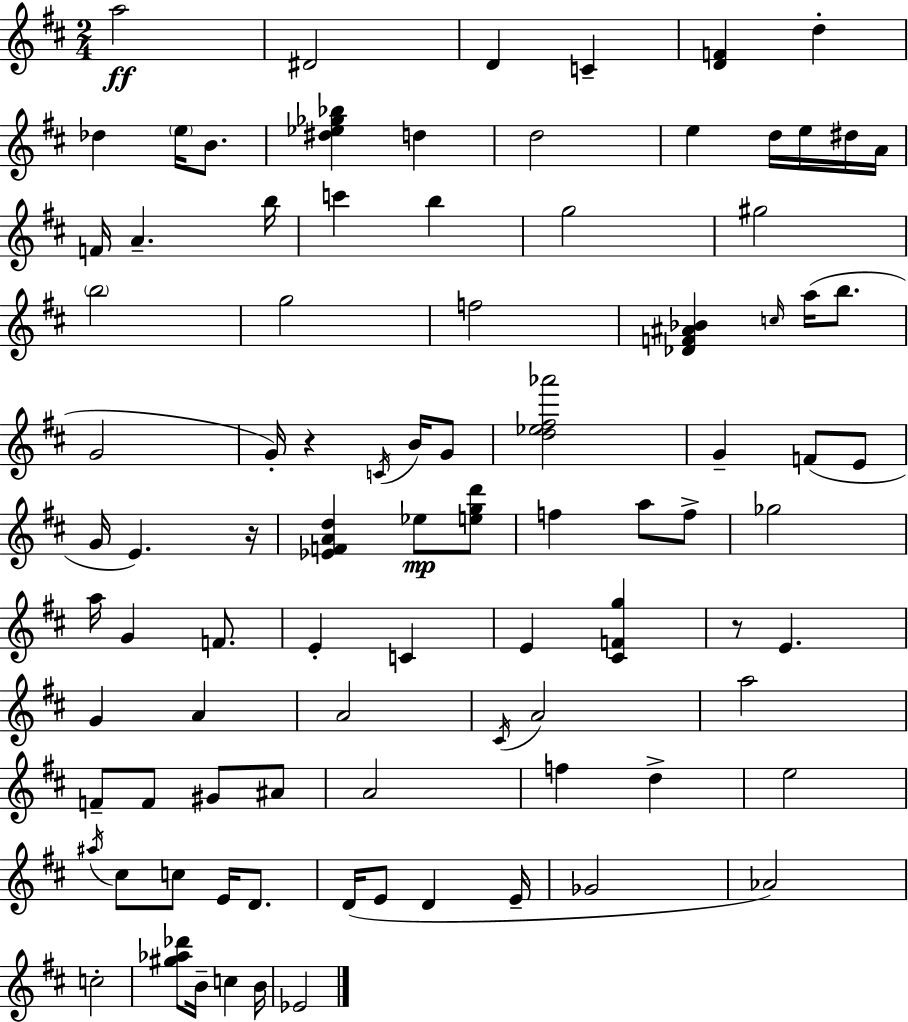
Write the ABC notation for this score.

X:1
T:
M:2/4
L:1/8
K:D
!ff!a4 | ^D4 | D2 !tenuto!=C2 | [D=F]2 .d2 |
_d2 e/2 B3/2 | [^d_e_g_b]2 =d2 | d4 | e2 d/2 e/2 ^d/2 A/2 |
=F/2 !tenuto!A3 b/2 | =c'2 b2 | g4 | ^g4 |
b4 | g4 | =f4 | [_D=F^A_B]2 {=c/2} (=a/2 =b3/2 |
G4 | .G/2) z2 {/=C/2} B/2 G | [d_ef_a']4 | !tenuto!G2 (=F E |
G/2 E3) z/2 | [_E=FAd]2 !mp!_e [=egd'] | =f2 a !accent!=f | _g4 |
a/2 G2 =F3/2 | .E2 =C2 | E2 [C=Fg]2 | z E3 |
G2 A2 | A4 | {/C/2} A4 | a4 |
!tenuto!=F =F ^G ^A | A4 | =f2 !accent!d2 | e4 |
{/^a/2} c =c E/2 D3/2 | (D/2 E D2 !tenuto!E/2 | _G4 | _A4) |
.=c4 | [^g_a_d'] !tenuto!B/2 =c2 B/2 | _E4 |]